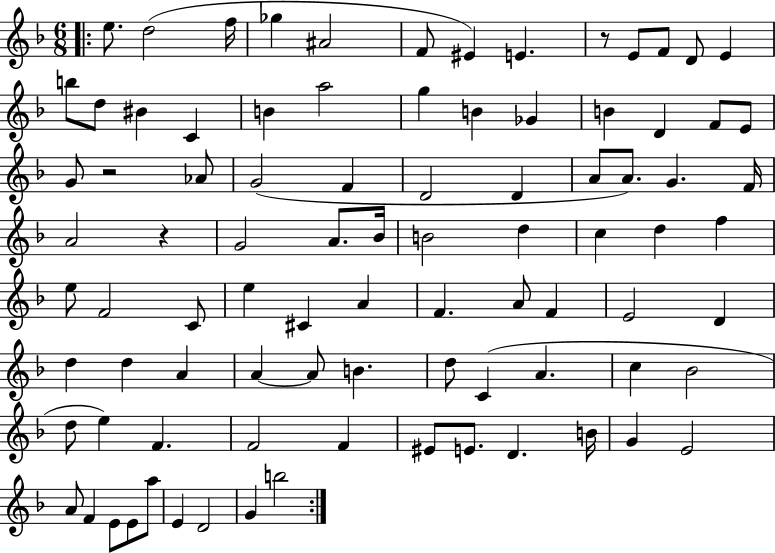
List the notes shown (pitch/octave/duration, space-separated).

E5/e. D5/h F5/s Gb5/q A#4/h F4/e E#4/q E4/q. R/e E4/e F4/e D4/e E4/q B5/e D5/e B#4/q C4/q B4/q A5/h G5/q B4/q Gb4/q B4/q D4/q F4/e E4/e G4/e R/h Ab4/e G4/h F4/q D4/h D4/q A4/e A4/e. G4/q. F4/s A4/h R/q G4/h A4/e. Bb4/s B4/h D5/q C5/q D5/q F5/q E5/e F4/h C4/e E5/q C#4/q A4/q F4/q. A4/e F4/q E4/h D4/q D5/q D5/q A4/q A4/q A4/e B4/q. D5/e C4/q A4/q. C5/q Bb4/h D5/e E5/q F4/q. F4/h F4/q E#4/e E4/e. D4/q. B4/s G4/q E4/h A4/e F4/q E4/e E4/e A5/e E4/q D4/h G4/q B5/h